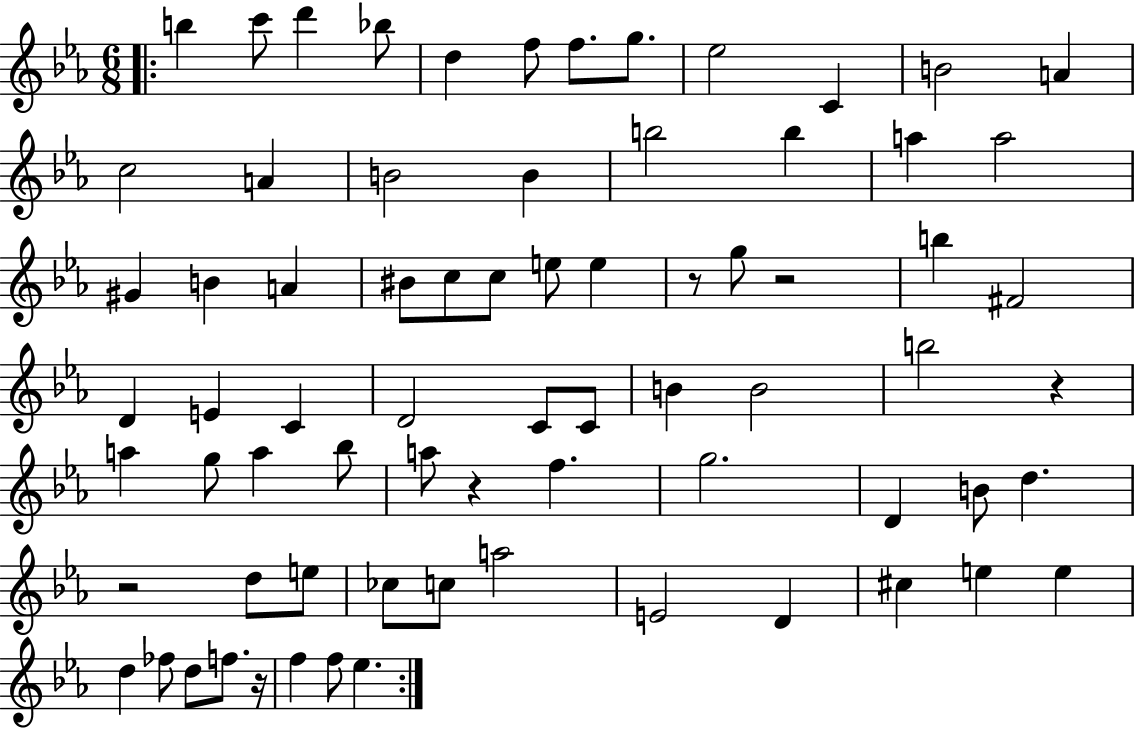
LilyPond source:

{
  \clef treble
  \numericTimeSignature
  \time 6/8
  \key ees \major
  \repeat volta 2 { \bar ".|:" b''4 c'''8 d'''4 bes''8 | d''4 f''8 f''8. g''8. | ees''2 c'4 | b'2 a'4 | \break c''2 a'4 | b'2 b'4 | b''2 b''4 | a''4 a''2 | \break gis'4 b'4 a'4 | bis'8 c''8 c''8 e''8 e''4 | r8 g''8 r2 | b''4 fis'2 | \break d'4 e'4 c'4 | d'2 c'8 c'8 | b'4 b'2 | b''2 r4 | \break a''4 g''8 a''4 bes''8 | a''8 r4 f''4. | g''2. | d'4 b'8 d''4. | \break r2 d''8 e''8 | ces''8 c''8 a''2 | e'2 d'4 | cis''4 e''4 e''4 | \break d''4 fes''8 d''8 f''8. r16 | f''4 f''8 ees''4. | }
}